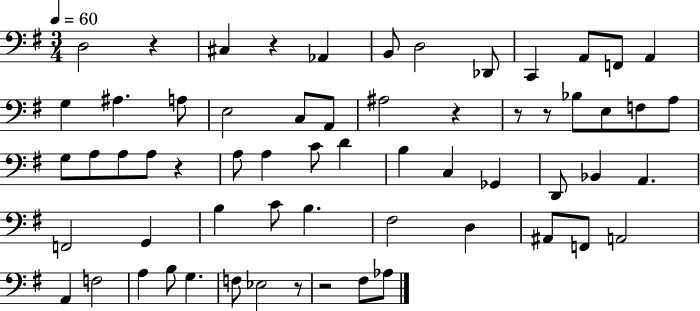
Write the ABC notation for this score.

X:1
T:
M:3/4
L:1/8
Q:1/4=60
K:G clef=bass
D,4 z2 | ^C,2 z2 _A,,2 | B,, D,4 _D,, | C,,2 A,, =F,, A,,2 |
G,2 ^A,3 =A, | E,4 C, A,, | ^A,4 z2 | z z _B, E, =F, A, |
G, A, A, A, z2 | A, A,2 C D2 | B,2 C,2 _G,,2 | D,, _B,,2 A,,3 |
=F,,4 G,,2 | B,2 C B,3 | F,4 D,2 | ^A,, =F,, =A,,4 |
A,,2 =F,4 | A,2 B, G,3 | =F, _E,4 z | z4 F, _A, |]